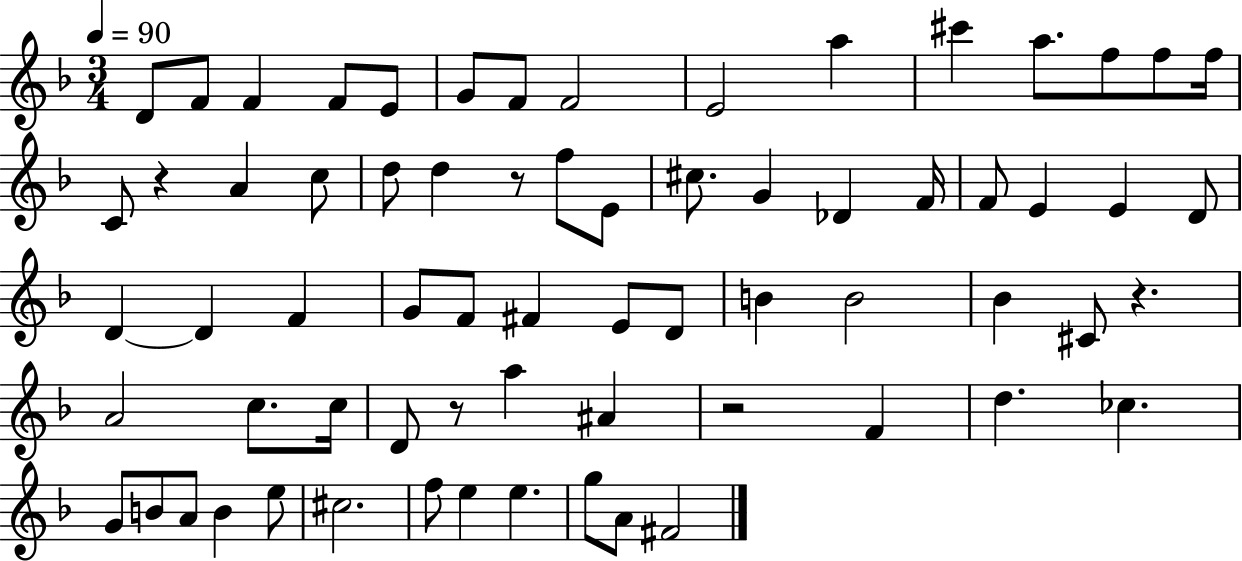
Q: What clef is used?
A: treble